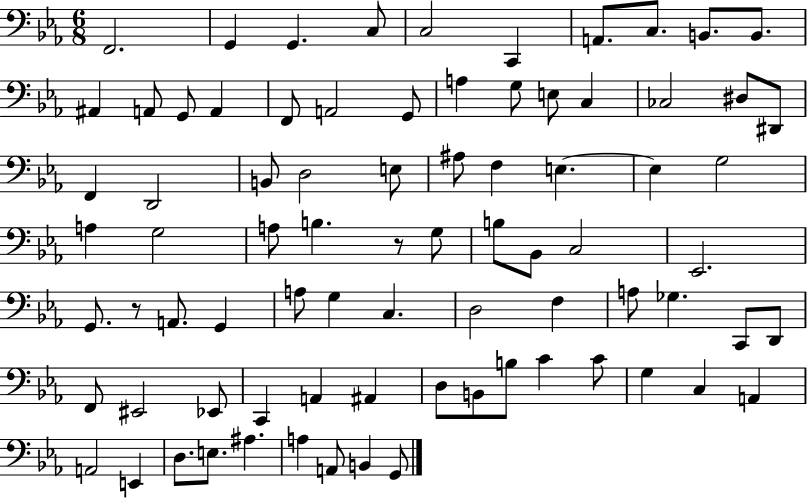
X:1
T:
M:6/8
L:1/8
K:Eb clef=bass
F,,6 | G,,2 G,,3 C, | C,4 C,,2 | =A,,3/2 C,3/2 =B,,3/2 =B,,3/2 |
^A,,2 =A,, G,, =A,,2 | F,, =A,,4 G,, | =A,2 G, =E, C,2 | _C,4 ^D, ^D,, |
F,,2 D,,4 | =B,, D,4 =E, | ^A, F,2 =E,3- | =E,2 G,4 |
=A,2 G,4 | =A, =B,3 z G, | =B, _B,, C,4 | E,,6 |
G,,3/2 z =A,,3/2 G,,2 | =A, G,2 C,3 | D,4 F,2 | =A, _G,3 C,, D,, |
F,, ^E,,4 _E,, | C,,2 =A,,2 ^A,,2 | D, =B,, =B, C2 C | G,2 C,2 =A,,2 |
=A,,4 =E,,2 | D,3/2 =E,3/2 ^A,3 | =A,2 =A,, =B,,2 G,, |]